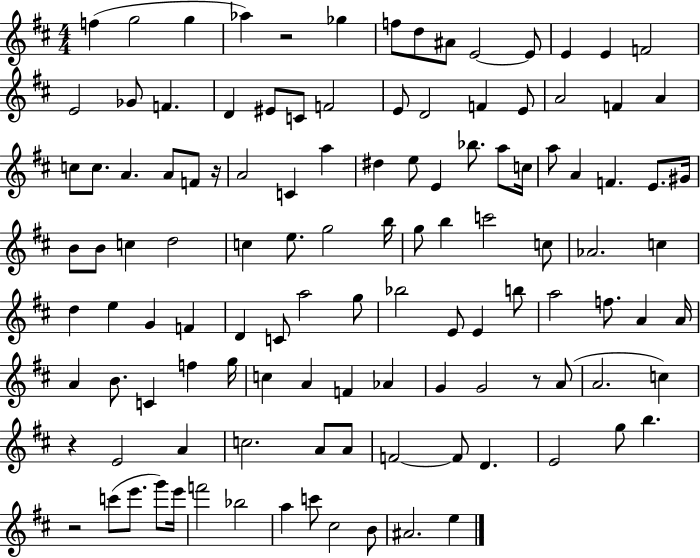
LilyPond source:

{
  \clef treble
  \numericTimeSignature
  \time 4/4
  \key d \major
  f''4( g''2 g''4 | aes''4) r2 ges''4 | f''8 d''8 ais'8 e'2~ e'8 | e'4 e'4 f'2 | \break e'2 ges'8 f'4. | d'4 eis'8 c'8 f'2 | e'8 d'2 f'4 e'8 | a'2 f'4 a'4 | \break c''8 c''8. a'4. a'8 f'8 r16 | a'2 c'4 a''4 | dis''4 e''8 e'4 bes''8. a''8 c''16 | a''8 a'4 f'4. e'8. gis'16 | \break b'8 b'8 c''4 d''2 | c''4 e''8. g''2 b''16 | g''8 b''4 c'''2 c''8 | aes'2. c''4 | \break d''4 e''4 g'4 f'4 | d'4 c'8 a''2 g''8 | bes''2 e'8 e'4 b''8 | a''2 f''8. a'4 a'16 | \break a'4 b'8. c'4 f''4 g''16 | c''4 a'4 f'4 aes'4 | g'4 g'2 r8 a'8( | a'2. c''4) | \break r4 e'2 a'4 | c''2. a'8 a'8 | f'2~ f'8 d'4. | e'2 g''8 b''4. | \break r2 c'''8( e'''8. g'''8) e'''16 | f'''2 bes''2 | a''4 c'''8 cis''2 b'8 | ais'2. e''4 | \break \bar "|."
}